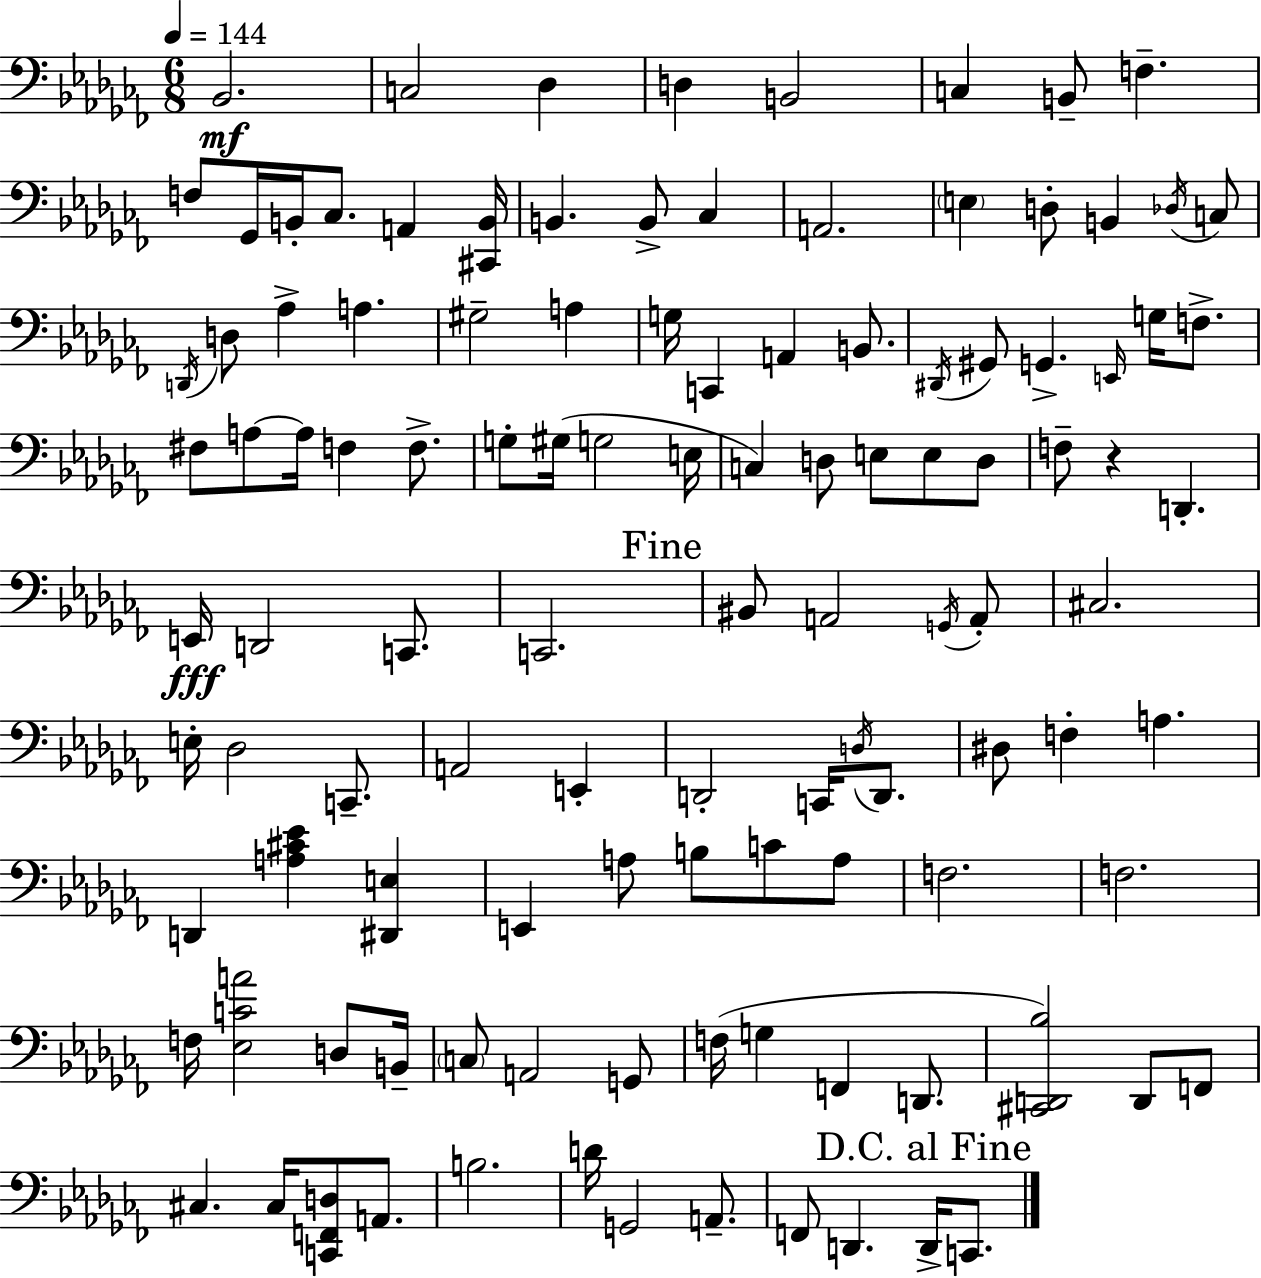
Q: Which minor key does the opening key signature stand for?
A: Ab minor